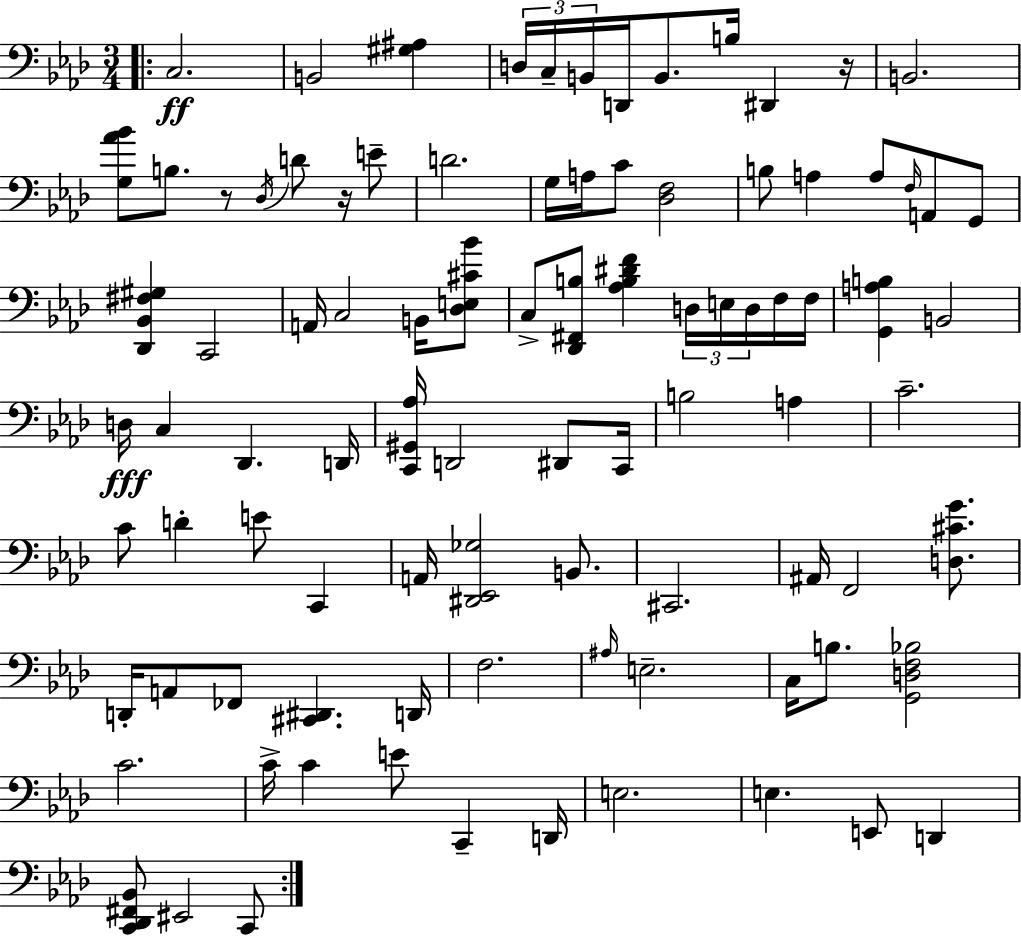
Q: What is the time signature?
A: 3/4